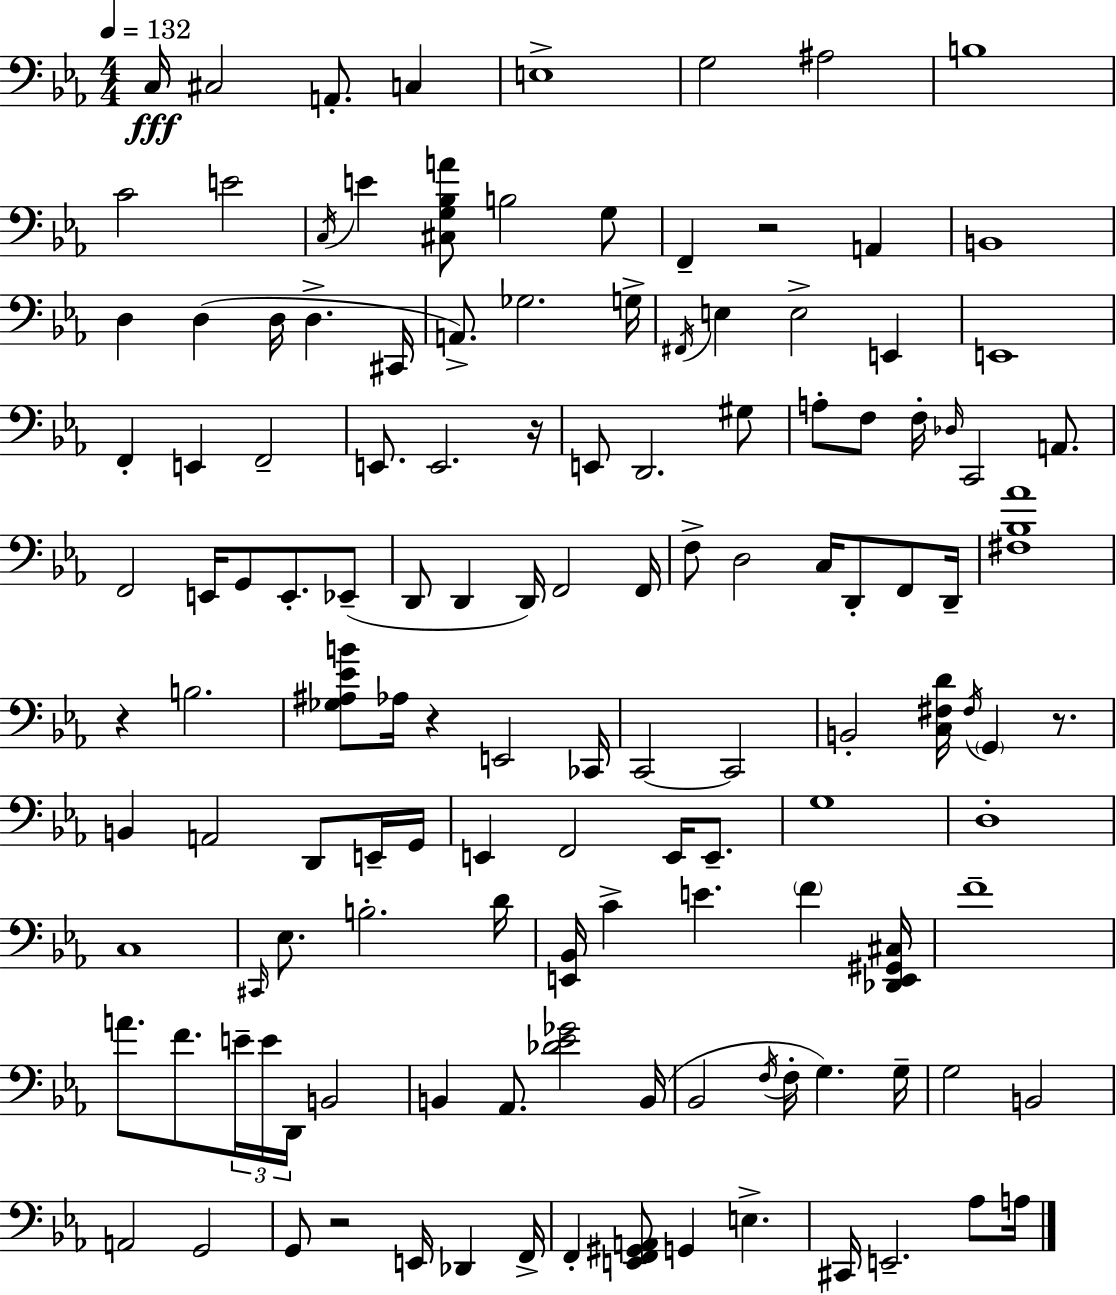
{
  \clef bass
  \numericTimeSignature
  \time 4/4
  \key ees \major
  \tempo 4 = 132
  c16\fff cis2 a,8.-. c4 | e1-> | g2 ais2 | b1 | \break c'2 e'2 | \acciaccatura { c16 } e'4 <cis g bes a'>8 b2 g8 | f,4-- r2 a,4 | b,1 | \break d4 d4( d16 d4.-> cis,16 | a,8.->) ges2. g16-> | \acciaccatura { fis,16 } e4 e2-> e,4 | e,1 | \break f,4-. e,4 f,2-- | e,8. e,2. r16 | e,8 d,2. gis8 | a8-. f8 f16-. \grace { des16 } c,2 a,8. | \break f,2 e,16 g,8 e,8.-. ees,8--( | d,8 d,4 d,16) f,2 f,16 | f8-> d2 c16 d,8-. f,8 d,16-- | <fis bes aes'>1 | \break r4 b2. | <ges ais ees' b'>8 aes16 r4 e,2 ces,16 | c,2~ c,2 | b,2-. <c fis d'>16 \acciaccatura { fis16 } \parenthesize g,4 r8. | \break b,4 a,2 d,8 e,16-- g,16 | e,4 f,2 e,16 e,8.-- | g1 | d1-. | \break c1 | \grace { cis,16 } ees8. b2.-. d'16 | <e, bes,>16 c'4-> e'4. \parenthesize f'4 <des, e, gis, cis>16 | f'1-- | \break a'8. f'8. \tuplet 3/2 { e'16-- e'16 d,16 } b,2 | b,4 aes,8. <des' ees' ges'>2 b,16( | bes,2 \acciaccatura { f16 } f16-. g4.) g16-- | g2 b,2 | \break a,2 g,2 | g,8 r2 e,16 des,4 f,16-> | f,4-. <e, f, gis, a,>8 g,4 e4.-> | cis,16 e,2.-- aes8 a16 | \break \bar "|."
}